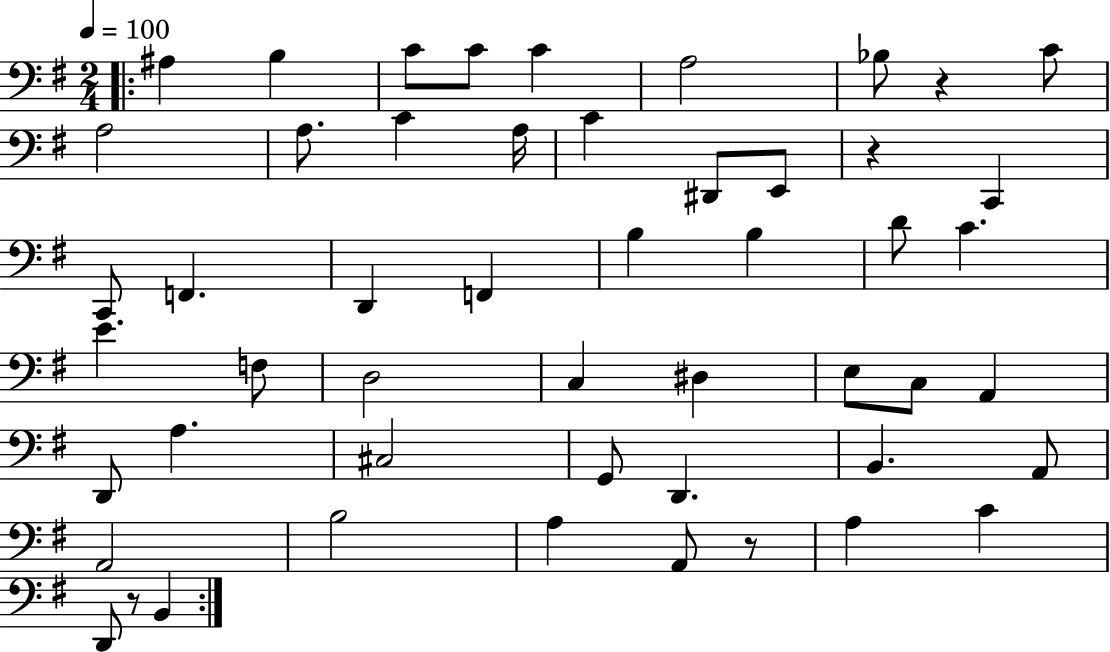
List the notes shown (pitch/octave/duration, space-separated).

A#3/q B3/q C4/e C4/e C4/q A3/h Bb3/e R/q C4/e A3/h A3/e. C4/q A3/s C4/q D#2/e E2/e R/q C2/q C2/e F2/q. D2/q F2/q B3/q B3/q D4/e C4/q. E4/q. F3/e D3/h C3/q D#3/q E3/e C3/e A2/q D2/e A3/q. C#3/h G2/e D2/q. B2/q. A2/e A2/h B3/h A3/q A2/e R/e A3/q C4/q D2/e R/e B2/q